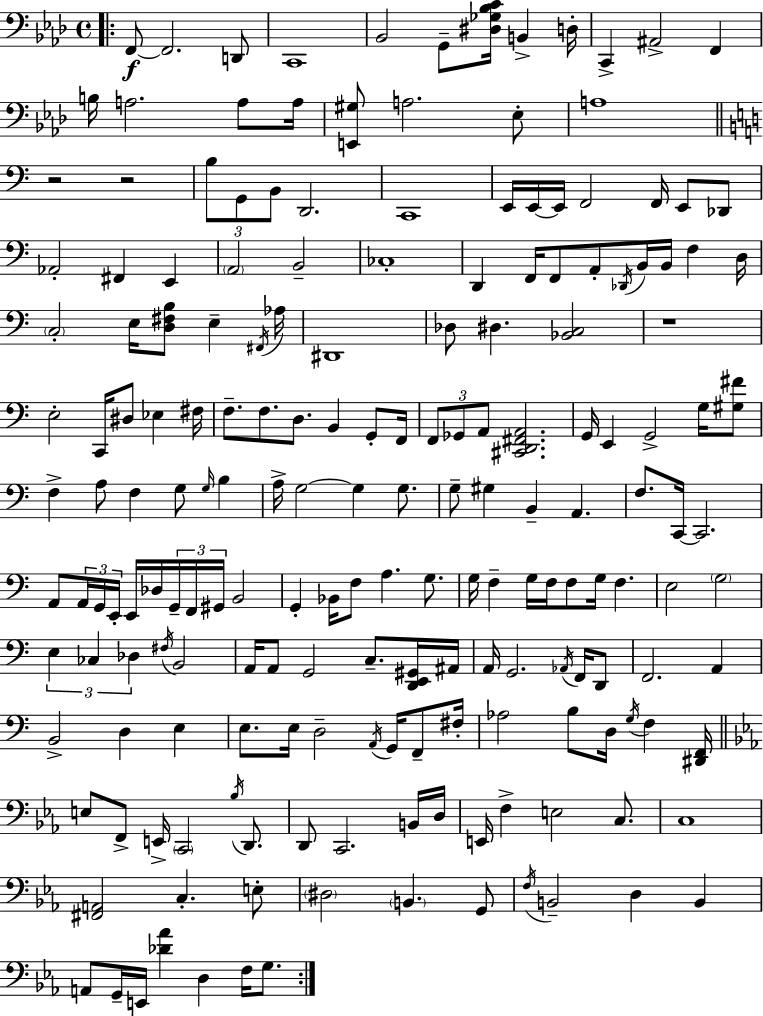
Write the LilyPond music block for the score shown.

{
  \clef bass
  \time 4/4
  \defaultTimeSignature
  \key aes \major
  \repeat volta 2 { \bar ".|:" f,8~\f f,2. d,8 | c,1 | bes,2 g,8-- <dis ges bes c'>16 b,4-> d16-. | c,4-> ais,2-> f,4 | \break b16 a2. a8 a16 | <e, gis>8 a2. ees8-. | a1 | \bar "||" \break \key c \major r2 r2 | \tuplet 3/2 { b8 g,8 b,8 } d,2. | c,1 | e,16 e,16~ e,16 f,2 f,16 e,8 des,8 | \break aes,2-. fis,4 e,4 | \parenthesize a,2 b,2-- | ces1-. | d,4 f,16 f,8 a,8-. \acciaccatura { des,16 } b,16 b,16 f4 d16 | \break \parenthesize c2-. e16 <d fis b>8 e4-- \acciaccatura { fis,16 } aes16 | dis,1 | des8 dis4. <bes, c>2 | r1 | \break e2-. c,16 dis8 ees4 fis16 | f8.-- f8. d8. b,4 g,8-. f,16 | \tuplet 3/2 { f,8 ges,8 a,8 } <cis, d, fis, a,>2. | g,16 e,4 g,2-> g16 <gis fis'>8 | \break f4-> a8 f4 g8 \grace { g16 } b4 | a16-> g2~ g4 g8. | g8-- gis4 b,4-- a,4. | f8. c,16~ c,2. | \break a,8 \tuplet 3/2 { a,16 g,16 e,16-. } e,16 des16 \tuplet 3/2 { g,16-- f,16 gis,16 } b,2 | g,4-. bes,16 f8 a4. g8. | g16 f4-- g16 f16 f8 g16 f4. | e2 \parenthesize g2 | \break \tuplet 3/2 { e4 ces4 des4 } \acciaccatura { fis16 } b,2 | a,16 a,8 g,2 c8.-- <d, e, gis,>16 ais,16 | a,16 g,2. \acciaccatura { aes,16 } f,16 d,8 | f,2. a,4 | \break b,2-> d4 e4 | e8. e16 d2-- \acciaccatura { a,16 } g,16 f,8-- fis16-. | aes2 b8 d16 \acciaccatura { g16 } f4 <dis, f,>16 | \bar "||" \break \key ees \major e8 f,8-> e,16-> \parenthesize c,2 \acciaccatura { bes16 } d,8. | d,8 c,2. b,16 d16 | e,16 f4-> e2 c8. | c1 | \break <fis, a,>2 c4.-. e8-. | \parenthesize dis2 \parenthesize b,4. g,8 | \acciaccatura { f16 } b,2-- d4 b,4 | a,8 g,16-- e,16 <des' aes'>4 d4 f16 g8. | \break }
}